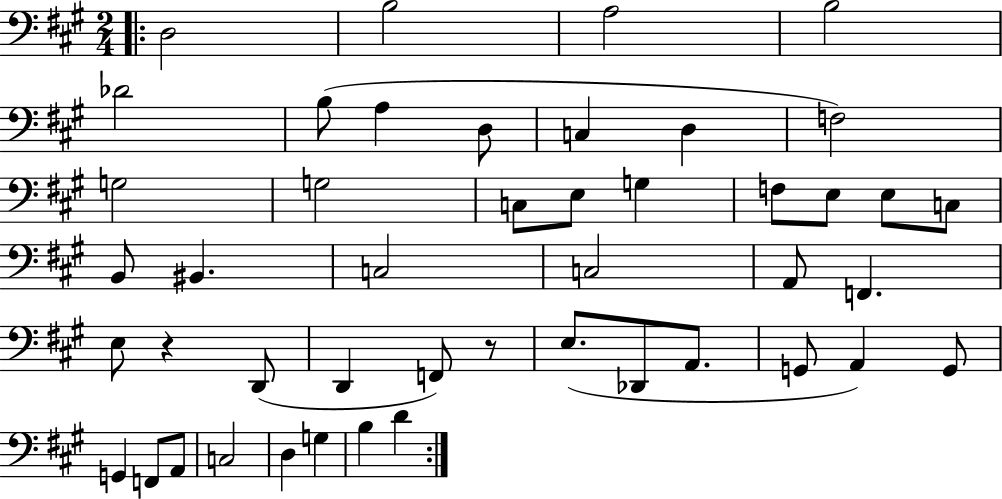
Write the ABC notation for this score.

X:1
T:
M:2/4
L:1/8
K:A clef=bass
|: D,4 | B,4 | A,4 | B,4 |
_D4 | (B, A,2 D, | =C,2 D,2 | =F,4) |
=G,4 | =G,4 | =C, E, =G,2 | =F, E, E, =C, |
B,, ^B,,3 | =C,4 | =C,4 | A,, =F,,3 |
E, z2 (D,, | D,,2 =F,,) z | (E,3/2 _D,, A,,3/2 | =G,, A,,2) =G,, |
=G,,2 =F,, A,, | =C,4 | D,2 =G,2 | B,2 D2 :|